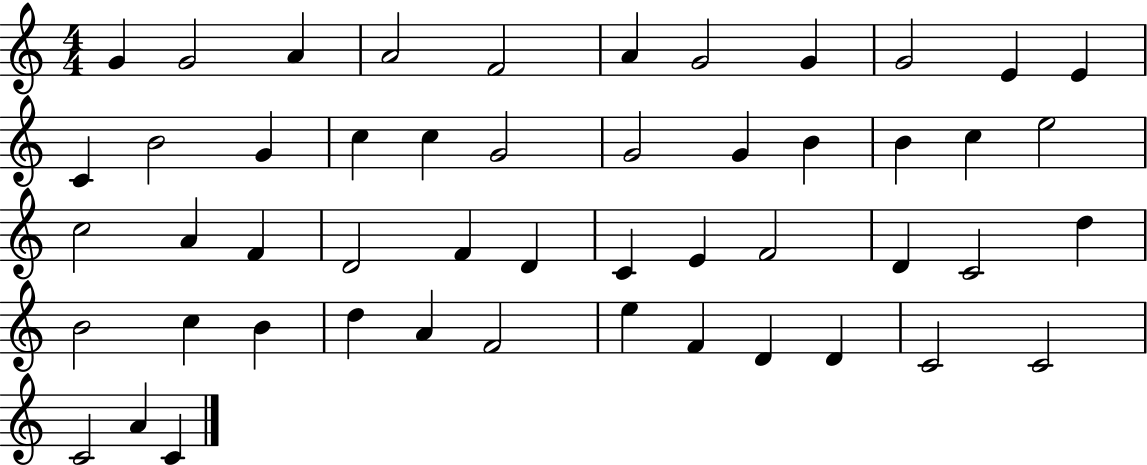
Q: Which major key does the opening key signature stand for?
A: C major